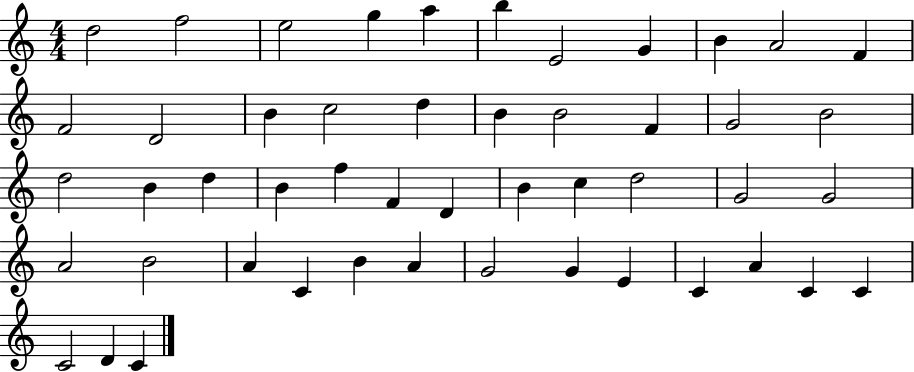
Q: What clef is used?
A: treble